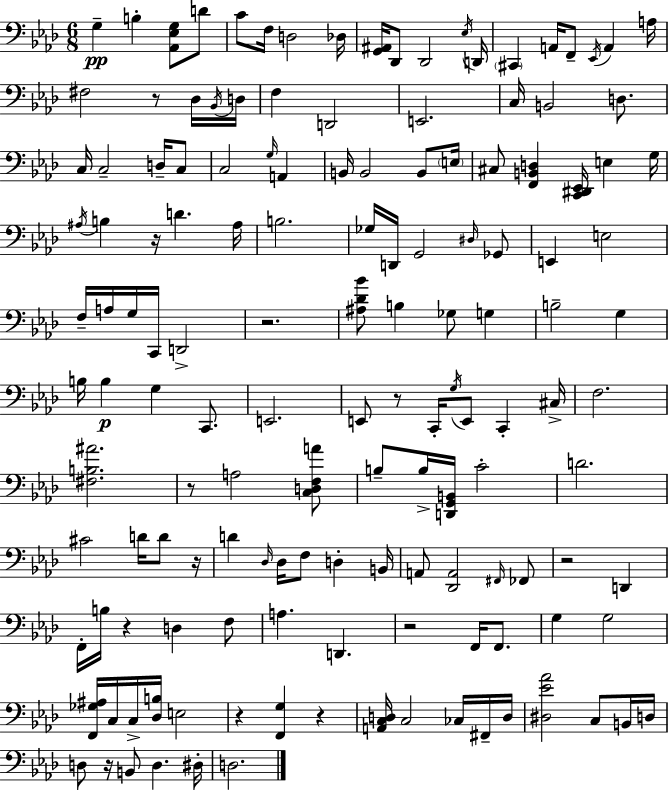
X:1
T:
M:6/8
L:1/8
K:Ab clef=bass
!pp!!tenuto!G,2 .=B,2 [A,,E,G,] =D | C F,/2 =D,4 _D,/2 | [G,,^A,,]/2 D,, D,,4 {/E,/2} =D,,/2 | ^C,,2 =A,,/2 !tenuto!F,, {/E,,/2} =A,,2 =A,/2 |
^F,4 z D,/2 {/B,,/2} =D,/2 | F,2 =D,,4 | =E,,6 | C,/2 =B,,4 =D,3/2 |
C,/2 !tenuto!C,4 !tenuto!=D,/2 C, | C,4 {G,/2} =A,,2 | =B,,/2 =B,,4 =B,, =E,/2 | ^C, [F,,=B,,=D,]2 [=C,,^D,,E,,]/2 =E,2 G,/2 |
{/^A,/2} =B,2 z/2 =D3 ^A,/2 | =B,6 | _G,/2 =D,,/2 =G,,4 {^D,/2} _G,, | =E,,2 =E,4 |
!tenuto!F,/2 =A,/2 G,/2 C,,/2 !accent!=D,,4 | z6 | [^A,DB] =B,2 _G, =G,2 | !tenuto!=B,4 G,2 |
=B,/2 !p!=B,2 G,2 C,,3/2 | =E,,6 | =E,, z .C,,/2 {/G,/2} =E,, .C,,2 !accent!^C,/2 | F,6 |
[^F,=B,^A]6 | z =A,4 [C,=D,F,=A] | !tenuto!=B, !accent!=B,/2 [=D,,G,,=B,,]/2 .C4 | =D6 |
^C4 =D/2 =D z/2 | =D2 {_D,/2} _D,/2 F, .=D,2 =B,,/2 | =A,, [D,,=A,,]4 {^F,,/2} _F,, | z4 =D,,2 |
.F,,/2 =B,/2 z2 =D,2 F, | =A,3 =D,,3 | z4 F,,/2 F,,3/2 | G,2 G,4 |
[F,,_G,^A,]/2 C,/2 !accent!C,/2 [D,=B,]/2 =E,4 | z2 [F,,G,]2 z2 | [=A,,C,=D,]/2 C,4 _C,/2 !tenuto!^F,,/2 =D,/2 | [^D,EA]4 C, =B,,/2 =D,/2 |
=D, z/2 =B,, =D,3 .^D,/2 | =D,6 |]